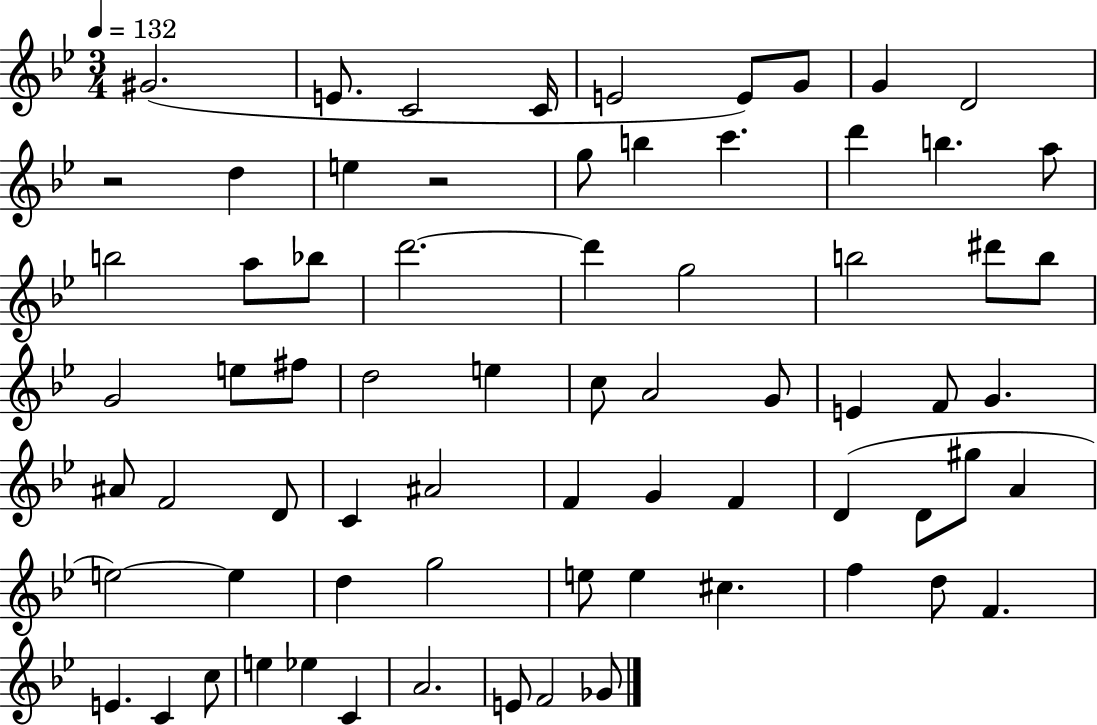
X:1
T:
M:3/4
L:1/8
Q:1/4=132
K:Bb
(^G6 | =E3/2 C4 C/2 | =E4 =E) G | G2 D4 |
z4 d2 | =e2 z4 | g =b2 c'3 | d'2 =b3 a |
=b4 a _b | d'6- | d'2 g4 | =b4 ^d' =b |
G4 =e ^f | d4 =e2 | c A4 G | =E2 F G3 |
^A F4 D | C2 ^A4 | F2 G2 F2 | (D2 D ^g A2 |
=e4-) =e2 | d2 g4 | =e =e2 ^c3 | f2 d F3 |
=E3 C2 c | =e2 _e2 C2 | A6 | =E F4 _G |]